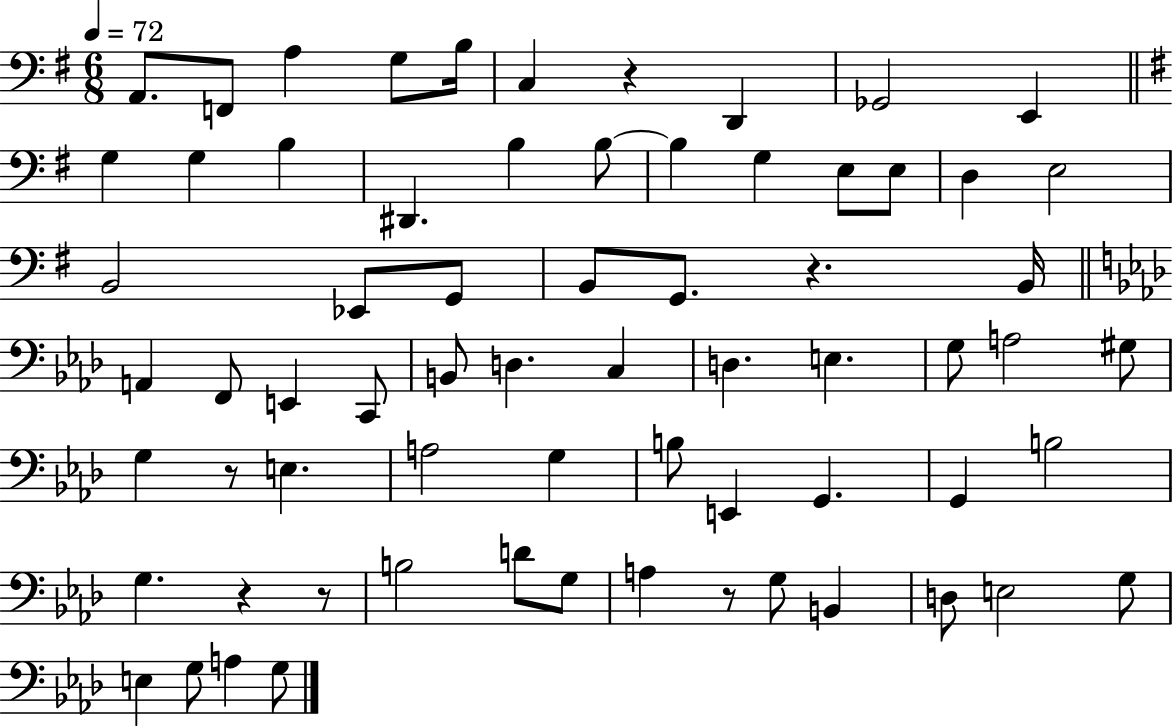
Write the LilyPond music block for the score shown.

{
  \clef bass
  \numericTimeSignature
  \time 6/8
  \key g \major
  \tempo 4 = 72
  a,8. f,8 a4 g8 b16 | c4 r4 d,4 | ges,2 e,4 | \bar "||" \break \key e \minor g4 g4 b4 | dis,4. b4 b8~ | b4 g4 e8 e8 | d4 e2 | \break b,2 ees,8 g,8 | b,8 g,8. r4. b,16 | \bar "||" \break \key f \minor a,4 f,8 e,4 c,8 | b,8 d4. c4 | d4. e4. | g8 a2 gis8 | \break g4 r8 e4. | a2 g4 | b8 e,4 g,4. | g,4 b2 | \break g4. r4 r8 | b2 d'8 g8 | a4 r8 g8 b,4 | d8 e2 g8 | \break e4 g8 a4 g8 | \bar "|."
}